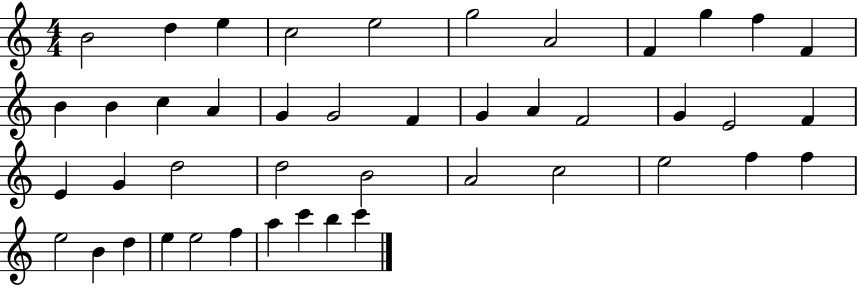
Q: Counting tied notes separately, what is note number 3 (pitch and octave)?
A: E5